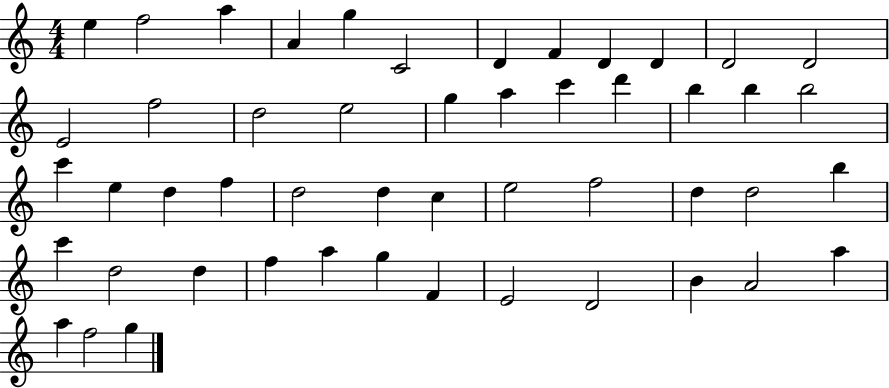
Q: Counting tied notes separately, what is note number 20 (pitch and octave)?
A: D6